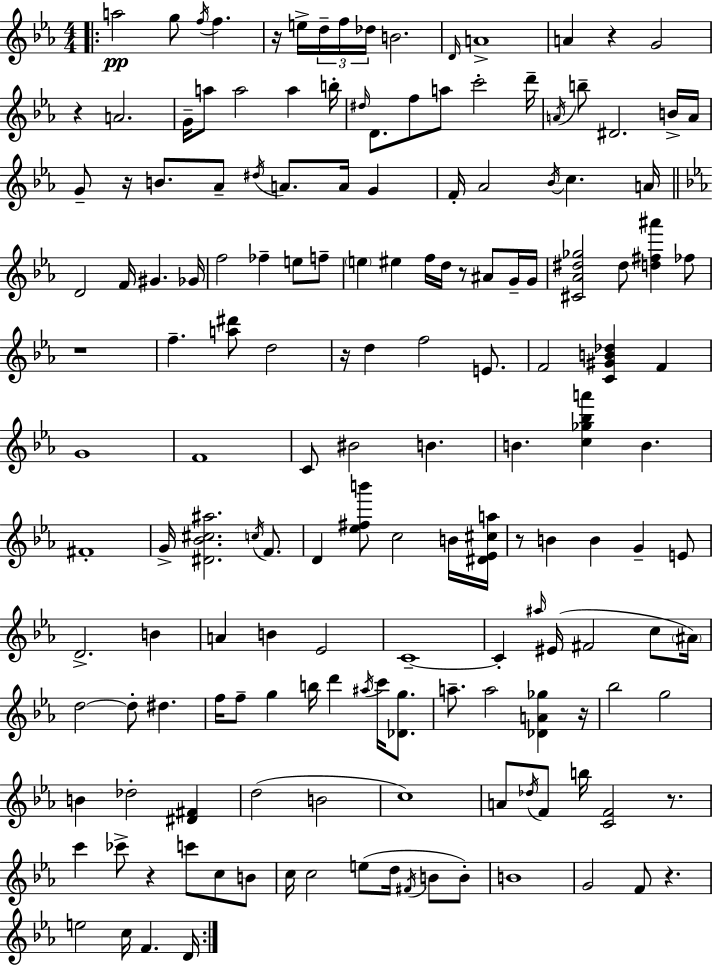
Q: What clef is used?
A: treble